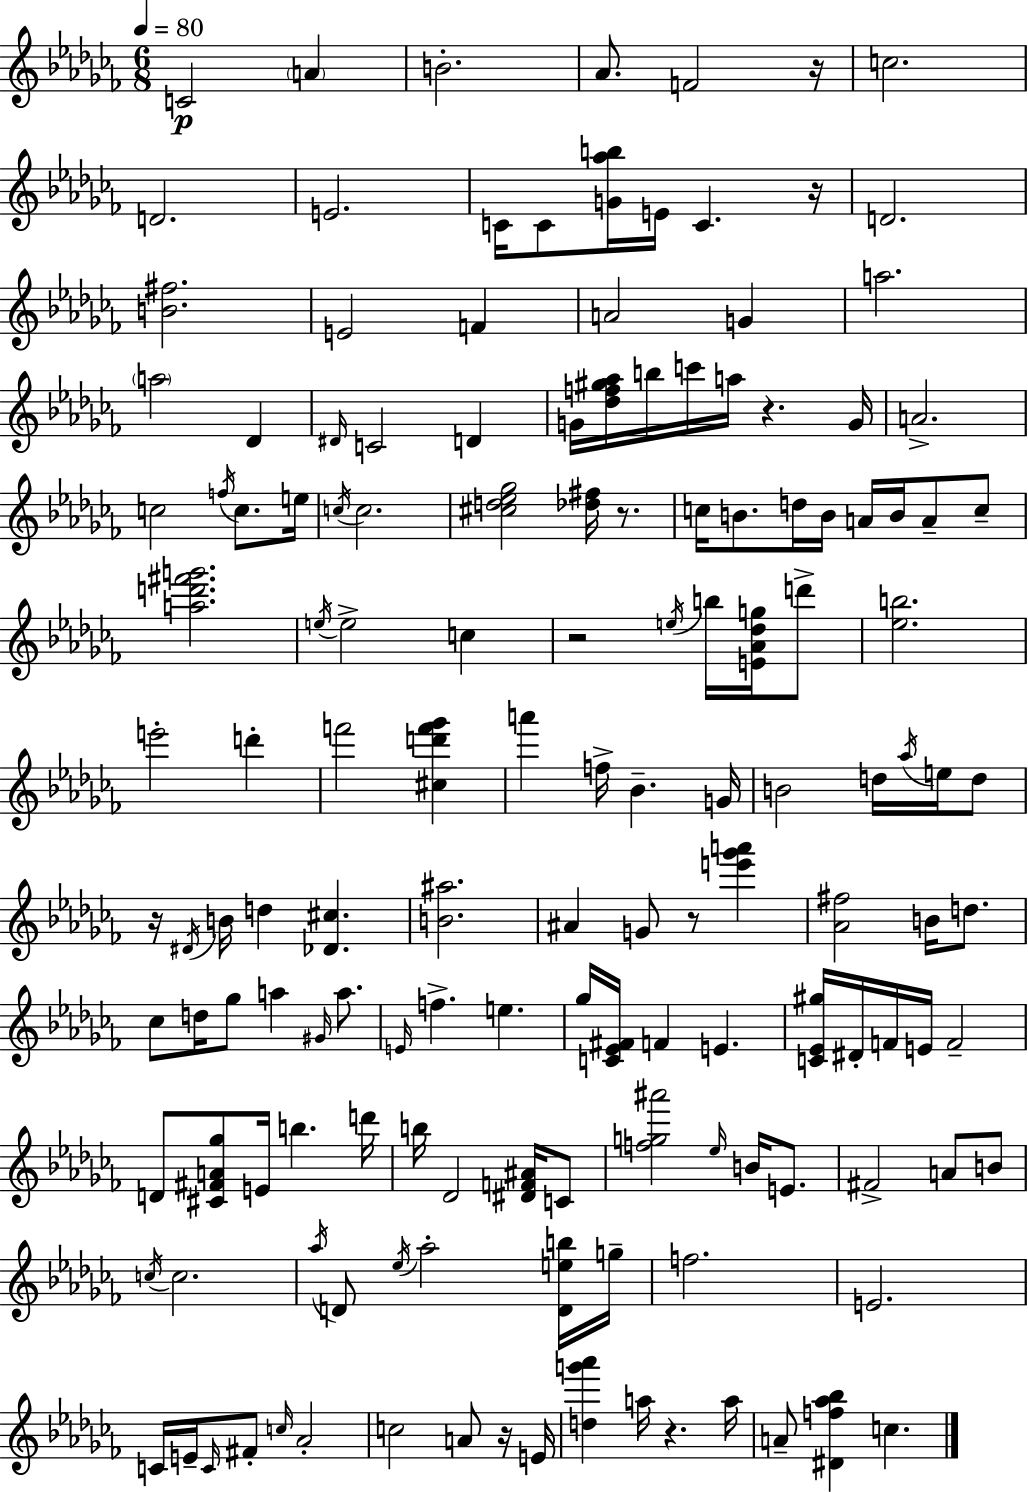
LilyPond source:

{
  \clef treble
  \numericTimeSignature
  \time 6/8
  \key aes \minor
  \tempo 4 = 80
  c'2\p \parenthesize a'4 | b'2.-. | aes'8. f'2 r16 | c''2. | \break d'2. | e'2. | c'16 c'8 <g' aes'' b''>16 e'16 c'4. r16 | d'2. | \break <b' fis''>2. | e'2 f'4 | a'2 g'4 | a''2. | \break \parenthesize a''2 des'4 | \grace { dis'16 } c'2 d'4 | g'16 <des'' f'' gis'' aes''>16 b''16 c'''16 a''16 r4. g'16 | a'2.-> | \break c''2 \acciaccatura { f''16 } c''8. e''16 | \acciaccatura { c''16 } c''2. | <cis'' d'' ees'' ges''>2 <des'' fis''>16 r8. | c''16 b'8. d''16 b'16 a'16 b'16 a'8-- c''8-- | \break <a'' d''' fis''' g'''>2. | \acciaccatura { e''16 } e''2-> c''4 | r2 \acciaccatura { e''16 } b''16 <e' aes' des'' g''>16 d'''8-> | <ees'' b''>2. | \break e'''2-. d'''4-. | f'''2 <cis'' d''' f''' ges'''>4 | a'''4 f''16-> bes'4.-- g'16 | b'2 d''16 \acciaccatura { aes''16 } e''16 d''8 | \break r16 \acciaccatura { dis'16 } b'16 d''4 <des' cis''>4. | <b' ais''>2. | ais'4 g'8 r8 <e''' ges''' a'''>4 | <aes' fis''>2 b'16 d''8. | \break ces''8 d''16 ges''8 a''4 \grace { gis'16 } a''8. | \grace { e'16 } f''4.-> e''4. | ges''16 <c' ees' fis'>16 f'4 e'4. | <c' ees' gis''>16 dis'16-. f'16 e'16 f'2-- | \break d'8 <cis' fis' a' ges''>8 e'16 b''4. d'''16 | b''16 des'2 <dis' f' ais'>16 c'8 | <f'' g'' ais'''>2 \grace { ees''16 } b'16 e'8. | fis'2-> a'8 b'8 | \break \acciaccatura { c''16 } c''2. | \acciaccatura { aes''16 } d'8 \acciaccatura { ees''16 } aes''2-. <d' e'' b''>16 g''16-- | f''2. | e'2. | \break c'16 e'16-- \grace { c'16 } fis'8-. \grace { c''16 } aes'2-. | c''2 a'8 r16 e'16 | <d'' g''' aes'''>4 a''16 r4. a''16 | a'8-- <dis' f'' aes'' bes''>4 c''4. | \break \bar "|."
}